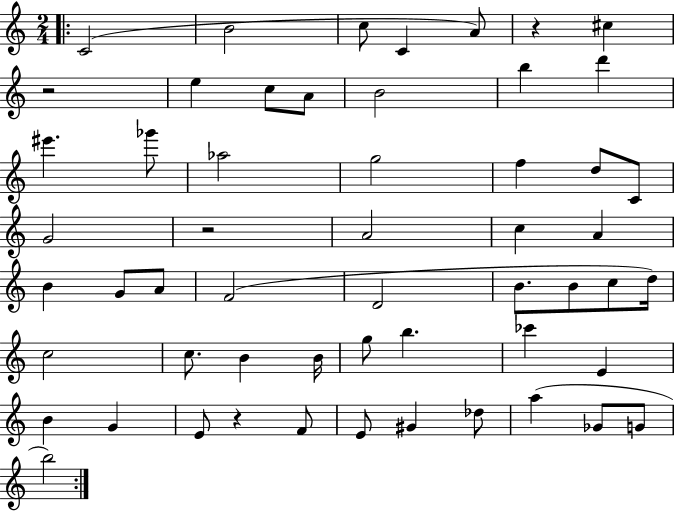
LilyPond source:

{
  \clef treble
  \numericTimeSignature
  \time 2/4
  \key c \major
  \repeat volta 2 { \bar ".|:" c'2( | b'2 | c''8 c'4 a'8) | r4 cis''4 | \break r2 | e''4 c''8 a'8 | b'2 | b''4 d'''4 | \break eis'''4. ges'''8 | aes''2 | g''2 | f''4 d''8 c'8 | \break g'2 | r2 | a'2 | c''4 a'4 | \break b'4 g'8 a'8 | f'2( | d'2 | b'8. b'8 c''8 d''16) | \break c''2 | c''8. b'4 b'16 | g''8 b''4. | ces'''4 e'4 | \break b'4 g'4 | e'8 r4 f'8 | e'8 gis'4 des''8 | a''4( ges'8 g'8 | \break b''2) | }
}